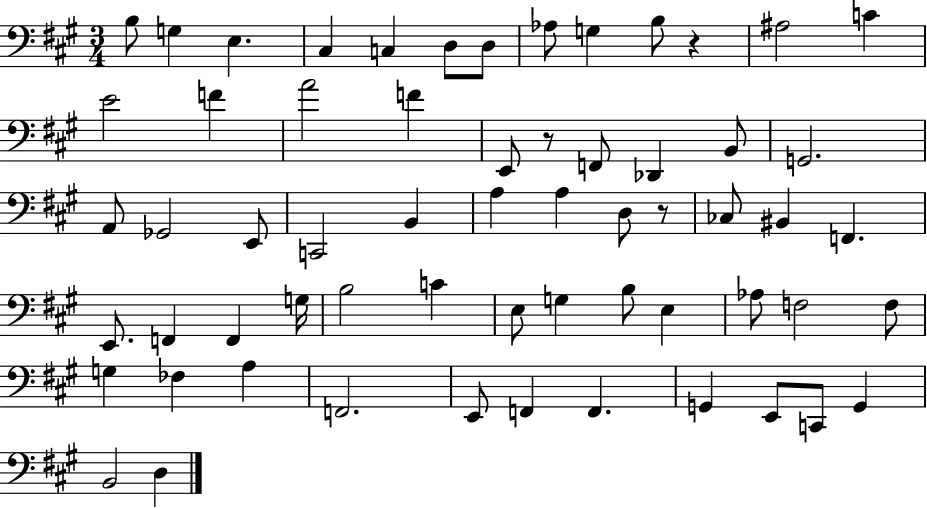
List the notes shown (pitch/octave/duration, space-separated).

B3/e G3/q E3/q. C#3/q C3/q D3/e D3/e Ab3/e G3/q B3/e R/q A#3/h C4/q E4/h F4/q A4/h F4/q E2/e R/e F2/e Db2/q B2/e G2/h. A2/e Gb2/h E2/e C2/h B2/q A3/q A3/q D3/e R/e Cb3/e B#2/q F2/q. E2/e. F2/q F2/q G3/s B3/h C4/q E3/e G3/q B3/e E3/q Ab3/e F3/h F3/e G3/q Fb3/q A3/q F2/h. E2/e F2/q F2/q. G2/q E2/e C2/e G2/q B2/h D3/q